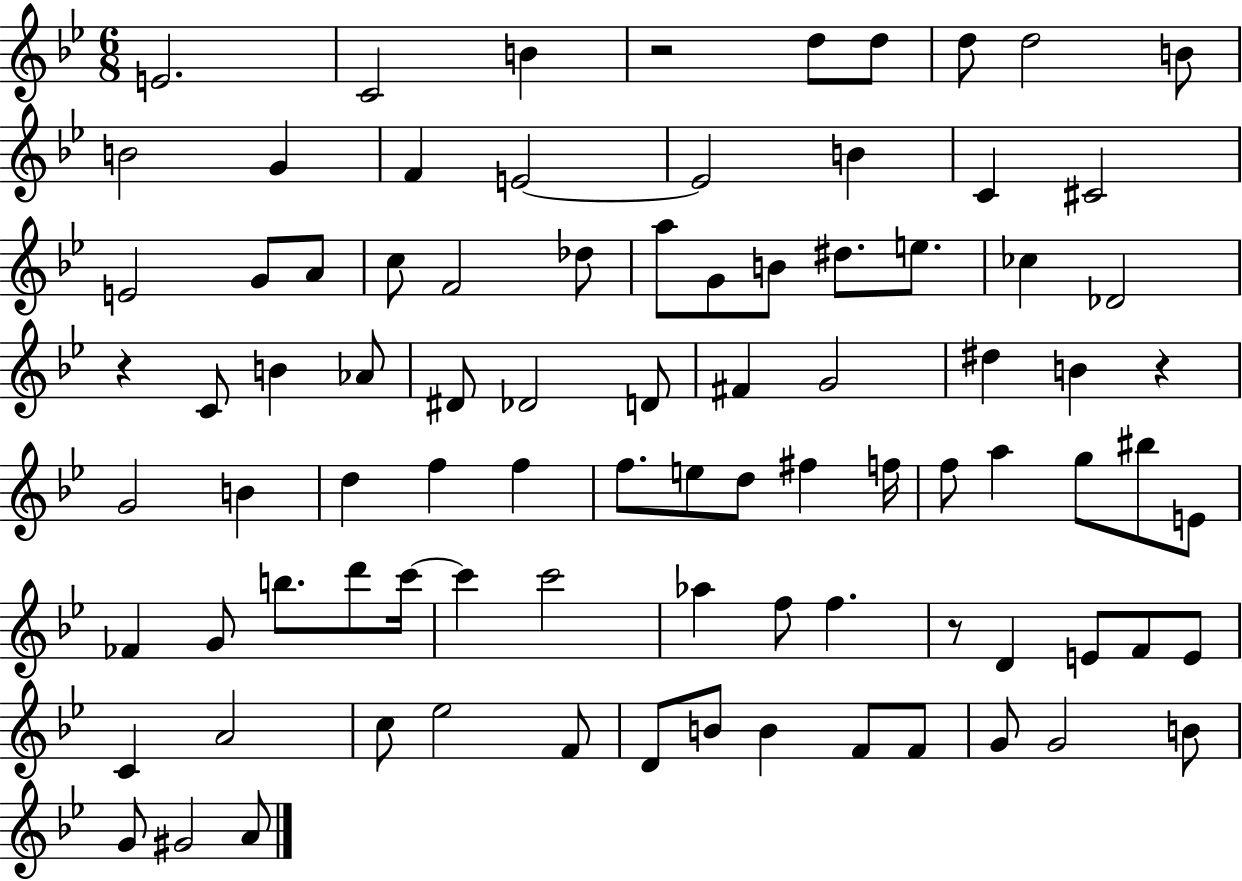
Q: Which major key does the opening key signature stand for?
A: Bb major